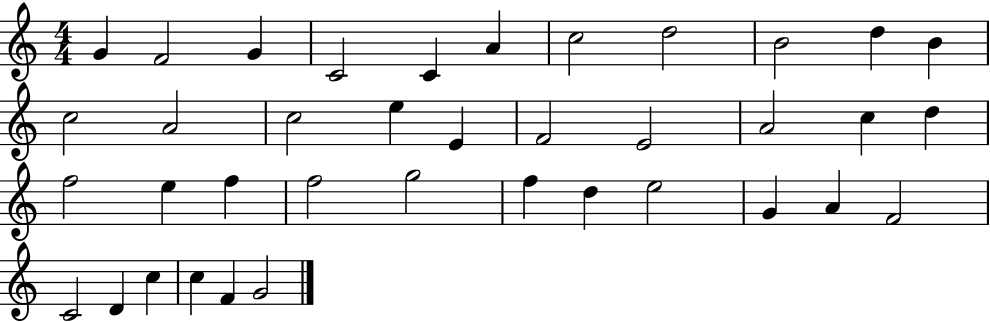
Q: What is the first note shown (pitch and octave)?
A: G4